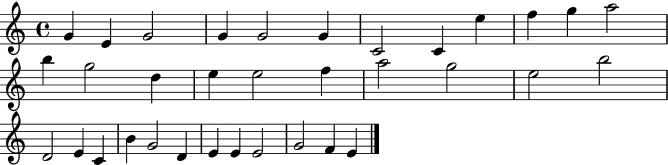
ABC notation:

X:1
T:
M:C
L:1/8
K:C
G2 E2 G4 | G2 G4 G2 | C4 C2 e2 | f2 g2 a4 |
b2 g4 d2 | e2 e4 f2 | a4 g4 | e4 b4 |
D4 E2 C2 | B2 G4 D2 | E2 E2 E4 | G4 F2 E2 |]